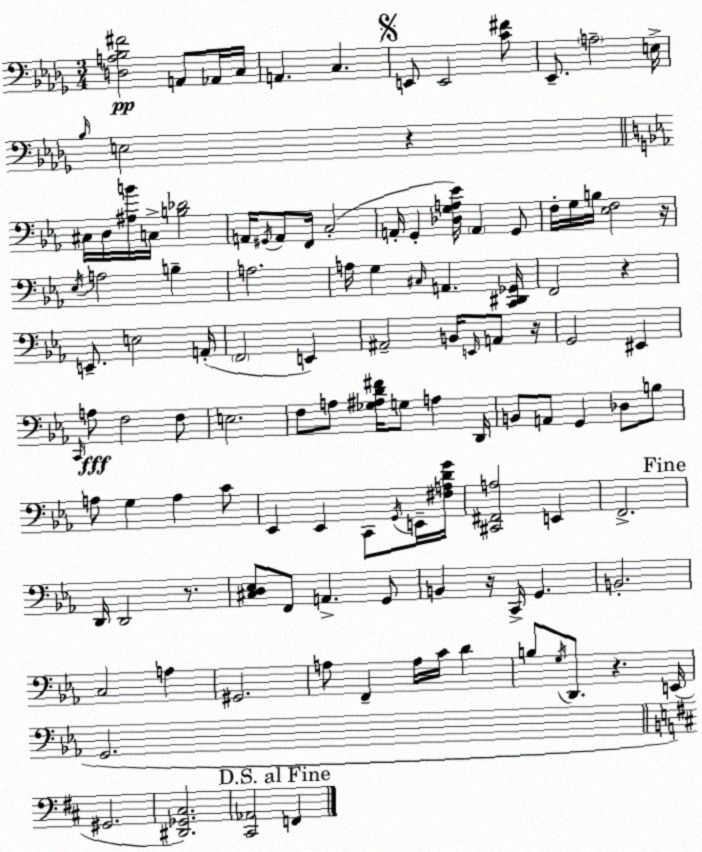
X:1
T:
M:3/4
L:1/8
K:Bbm clef=bass
!pp![=D,=A,B,^F]4 =A,, _A,,/2 C,/2 | =A,,3 C,3 !segno!| =E,, =E,,4 [C^F] | !tenuto!E,,3/2 !tenuto!=A,4 !accent!=E,/2 |
{B,/2} =E,4 z2 ||
K:Eb clef=bass
^C,/2 D,/2 [^A,=B]/2 !accent!=C,/2 [=B,_D]4 | =A,,/2 {/^G,,/2} =A,, F,,/2 (.C,4 | .=A,,/2 .G,,2 [_D,G,=A,E]/2) =A,,2 G,, | .F,/2 G,/2 =B,/2 [E,F,]4 z/2 |
{/E,/2} =A,4 !tenuto!=B,2 | =A,6 | =A,/2 G,2 {^C,/2} =A,,3 [=C,,^D,,_G,,]/2 | F,,4 z2 |
!tenuto!=E,,3/2 =E,4 (.=A,,/2 | F,,4 =E,,2) | !tenuto!^A,,4 =B,,/2 {=E,,/2} =A,, z/2 | G,,4 ^E,,2 |
{C,,/2} !fff!=A, F,4 F, | =E,6 | F, =A, [_G,^A,D^F]/2 =G, =A,2 D,,/2 | =B,, =A,, G,,2 _D, =B, |
=A, G,2 =A,2 C | E,,2 E,,2 C,, {/G,,/2} !tenuto!=E,,/2 [^F,=A,DG]/2 | [^C,,^F,,=A,]4 =E,,2 | !accent!F,,6 "^Fine"|
D,,/2 D,,4 z3/2 | [^C,D,E,] F,, !accent!=A,,3 G,, | =B,,2 z/2 !accent!C,,/2 G,,3 | .=B,,6 |
C,4 =A,2 | ^G,,6 | =A, !tenuto!F,,2 =A,/2 C/2 D2 | =B, {/G,/2} D,,3/2 z3 (=E,,/2 |
G,,6 ||
K:D clef=bass
^G,,6 | [^D,,_G,,C,]6) | [C,,_A,,]4 =F,,2 "^D.S. al Fine"|]